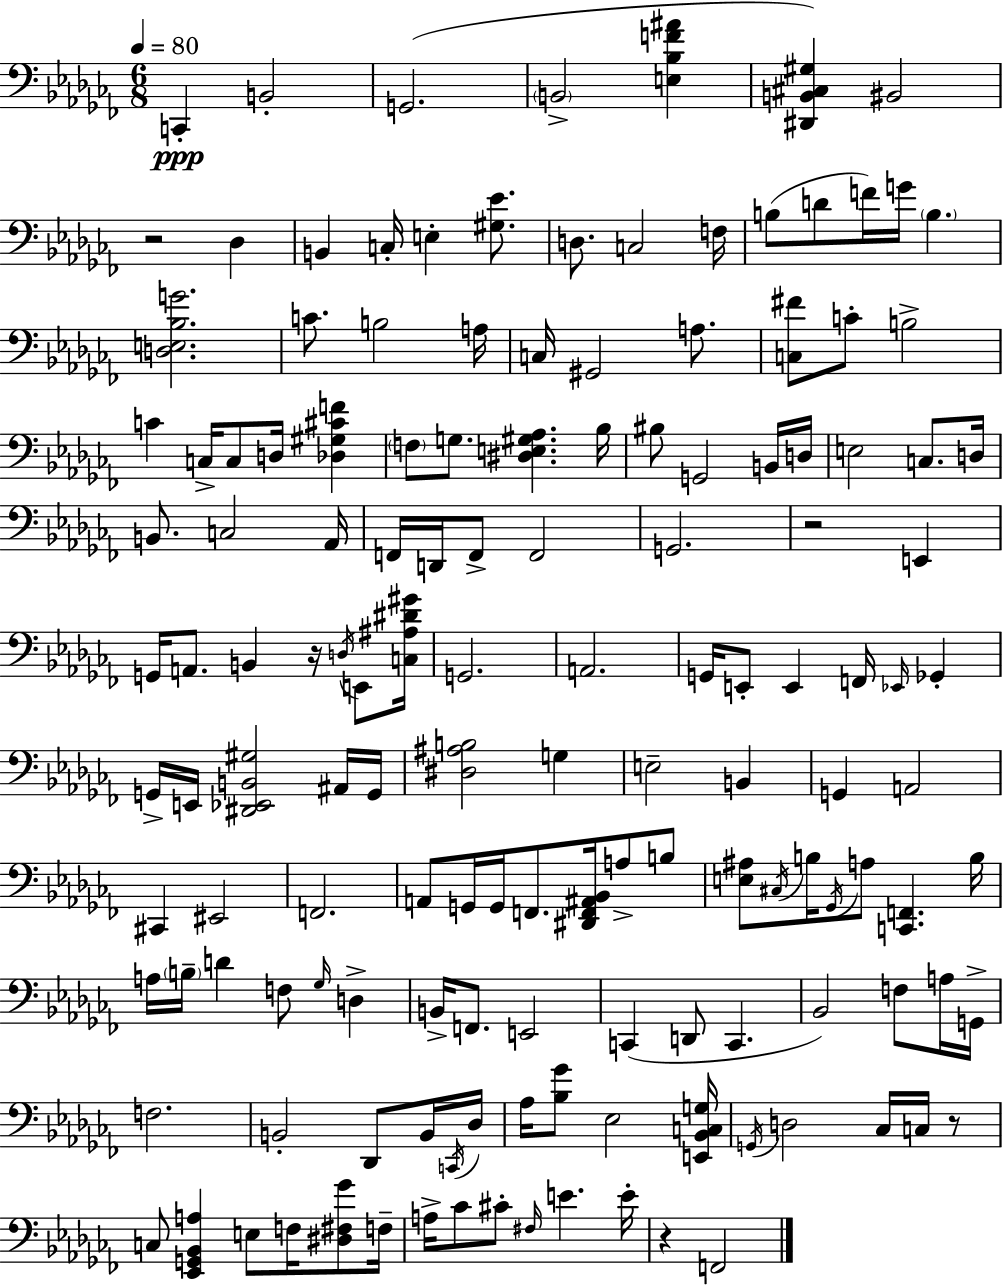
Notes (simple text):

C2/q B2/h G2/h. B2/h [E3,Bb3,F4,A#4]/q [D#2,B2,C#3,G#3]/q B#2/h R/h Db3/q B2/q C3/s E3/q [G#3,Eb4]/e. D3/e. C3/h F3/s B3/e D4/e F4/s G4/s B3/q. [D3,E3,Bb3,G4]/h. C4/e. B3/h A3/s C3/s G#2/h A3/e. [C3,F#4]/e C4/e B3/h C4/q C3/s C3/e D3/s [Db3,G#3,C#4,F4]/q F3/e G3/e. [D#3,E3,G#3,Ab3]/q. Bb3/s B#3/e G2/h B2/s D3/s E3/h C3/e. D3/s B2/e. C3/h Ab2/s F2/s D2/s F2/e F2/h G2/h. R/h E2/q G2/s A2/e. B2/q R/s {D3/s} E2/e [C3,A#3,D#4,G#4]/s G2/h. A2/h. G2/s E2/e E2/q F2/s {Eb2/s} Gb2/q G2/s E2/s [D#2,Eb2,B2,G#3]/h A#2/s G2/s [D#3,A#3,B3]/h G3/q E3/h B2/q G2/q A2/h C#2/q E#2/h F2/h. A2/e G2/s G2/s F2/e. [D#2,F2,A#2,Bb2]/s A3/e B3/e [E3,A#3]/e {C#3/s} B3/s {Gb2/s} A3/e [C2,F2]/q. B3/s A3/s B3/s D4/q F3/e {Gb3/s} D3/q B2/s F2/e. E2/h C2/q D2/e C2/q. Bb2/h F3/e A3/s G2/s F3/h. B2/h Db2/e B2/s {C2/s} Db3/s Ab3/s [Bb3,Gb4]/e Eb3/h [E2,Bb2,C3,G3]/s {G2/s} D3/h Cb3/s C3/s R/e C3/e [Eb2,G2,Bb2,A3]/q E3/e F3/s [D#3,F#3,Gb4]/e F3/s A3/s Cb4/e C#4/e {F#3/s} E4/q. E4/s R/q F2/h